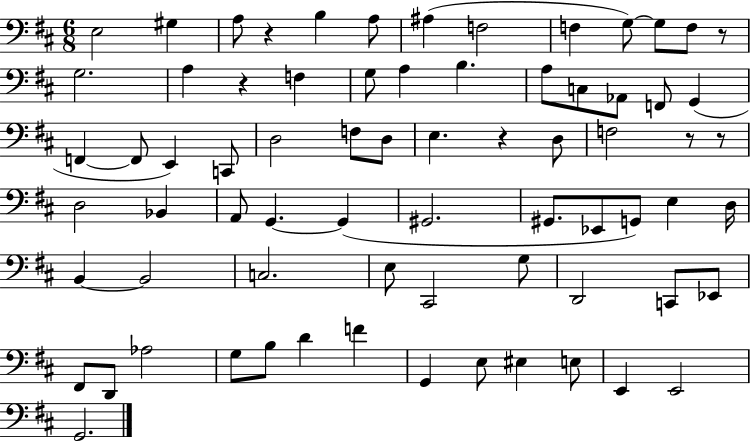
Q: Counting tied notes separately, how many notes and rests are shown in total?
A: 72